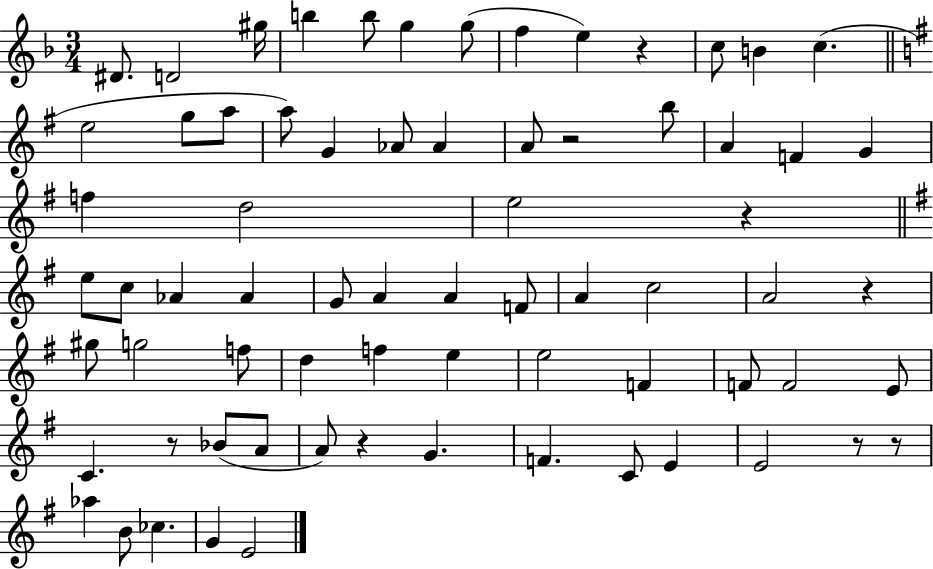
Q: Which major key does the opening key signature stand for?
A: F major